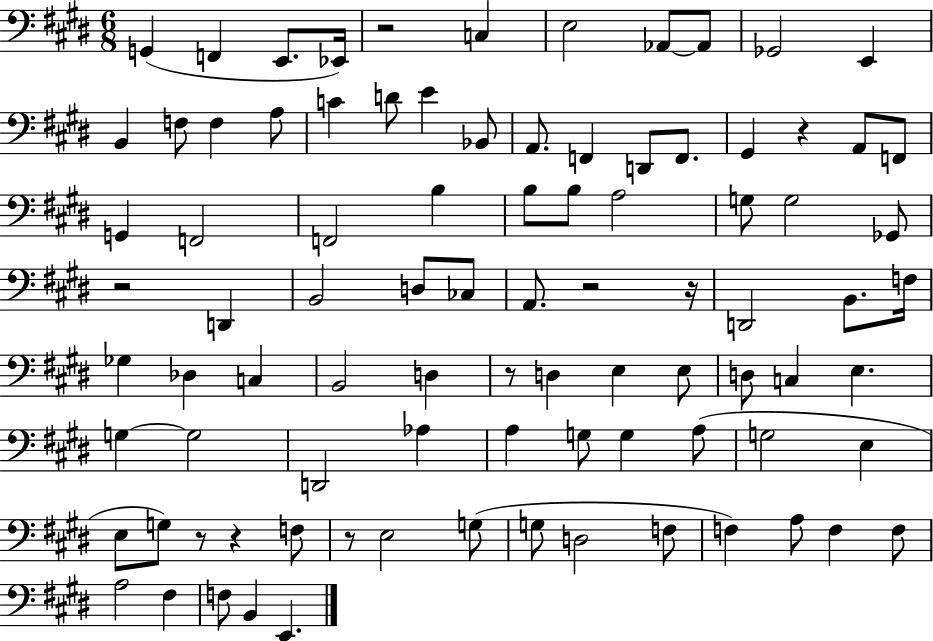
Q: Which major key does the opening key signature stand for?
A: E major